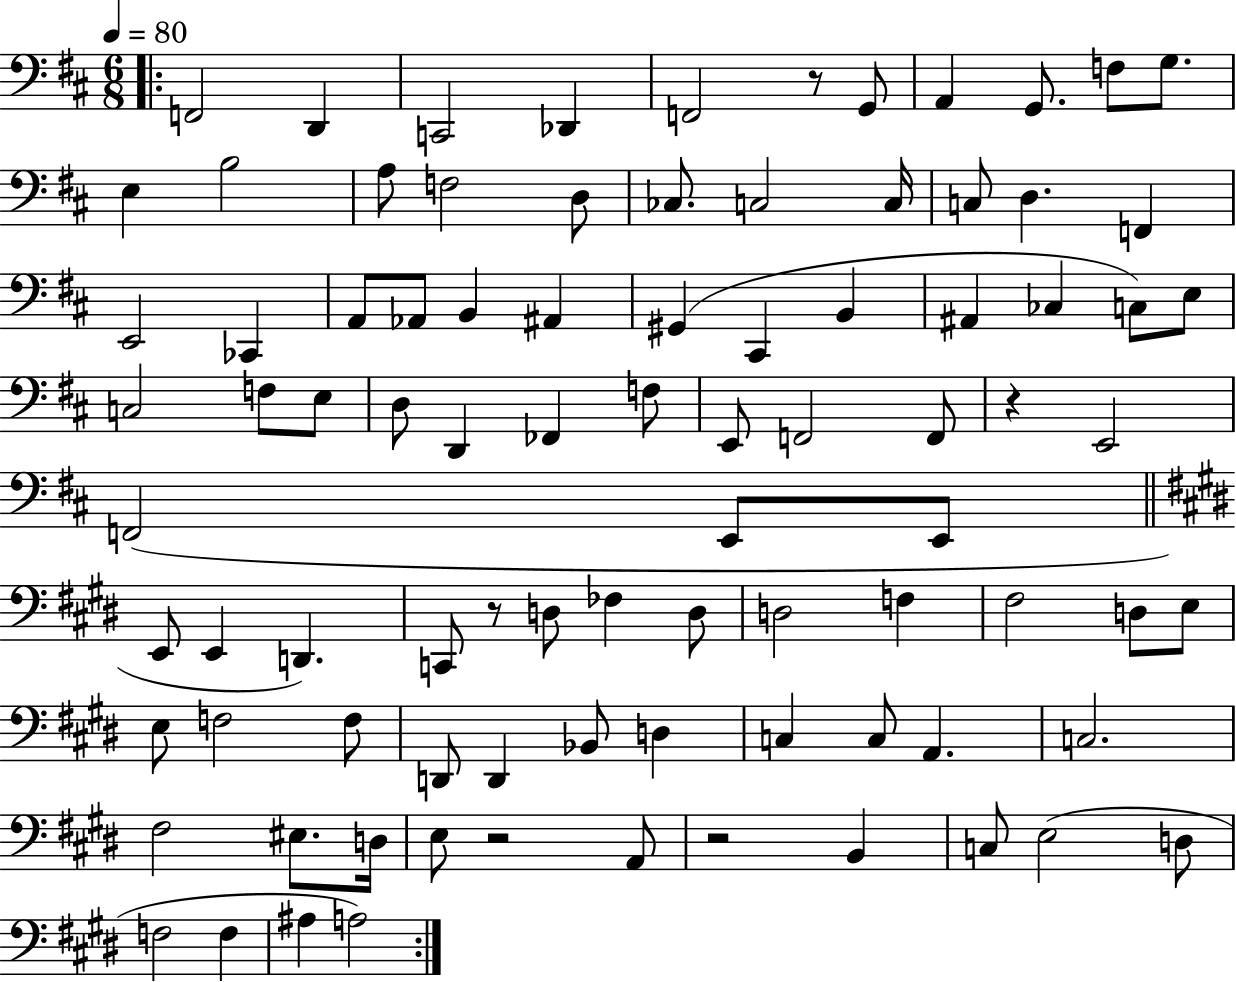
F2/h D2/q C2/h Db2/q F2/h R/e G2/e A2/q G2/e. F3/e G3/e. E3/q B3/h A3/e F3/h D3/e Cb3/e. C3/h C3/s C3/e D3/q. F2/q E2/h Cb2/q A2/e Ab2/e B2/q A#2/q G#2/q C#2/q B2/q A#2/q Cb3/q C3/e E3/e C3/h F3/e E3/e D3/e D2/q Fb2/q F3/e E2/e F2/h F2/e R/q E2/h F2/h E2/e E2/e E2/e E2/q D2/q. C2/e R/e D3/e Fb3/q D3/e D3/h F3/q F#3/h D3/e E3/e E3/e F3/h F3/e D2/e D2/q Bb2/e D3/q C3/q C3/e A2/q. C3/h. F#3/h E#3/e. D3/s E3/e R/h A2/e R/h B2/q C3/e E3/h D3/e F3/h F3/q A#3/q A3/h